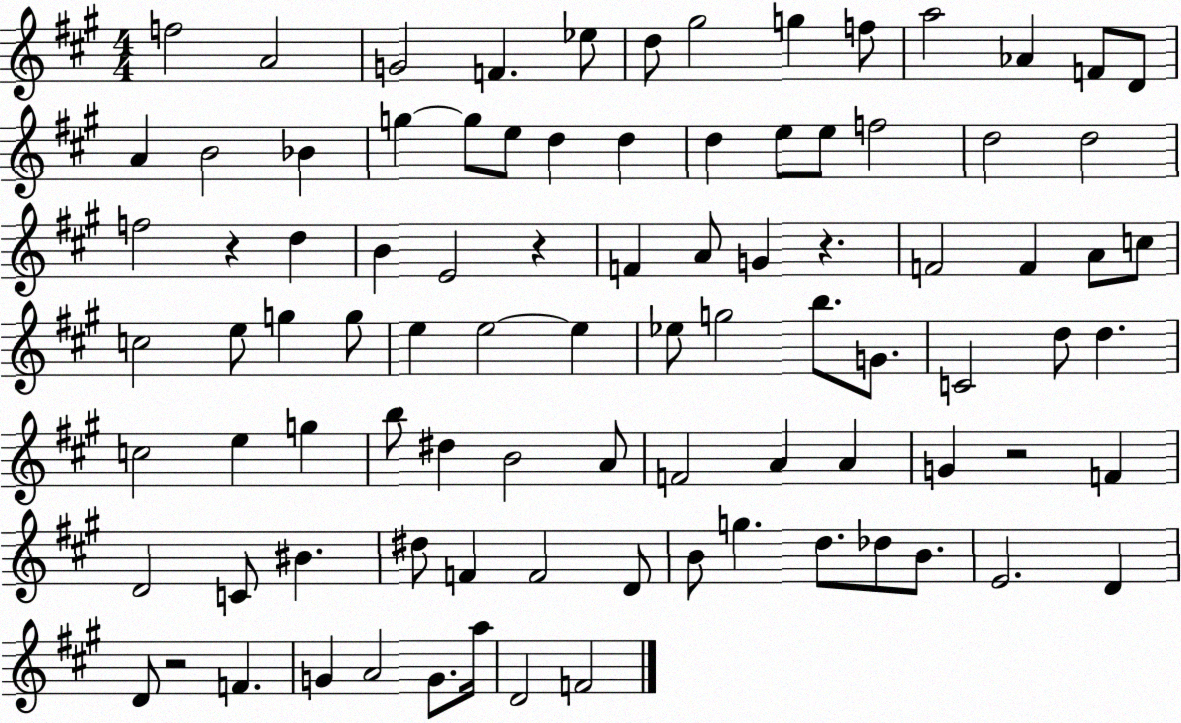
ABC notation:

X:1
T:
M:4/4
L:1/8
K:A
=f4 A4 | =G4 =F3 _e | d g4 =g2 =f | a4 _A2 =F D |
A2 B4 _B2 | =g2- =g e d2 d2 | d2 e e =f4 | d4 d4 |
=f4 z2 d2 | B2 E4 z2 | =F2 A =G2 z3 | =F4 =F2 A =c |
=c4 e =g2 =g | e2 e4- e2 | _e =g4 b3/2 =G3/2 | =C4 d d3 |
=c4 e2 =g2 | b ^d2 B4 A | =F4 A2 A2 | =G2 z4 =F2 |
D4 =C ^B3 | ^d =F2 =F4 =D | B =g3 d3/2 _d B3/2 | E6 D2 |
D z4 =F3 | =G2 A4 =G3/2 a/2 | D4 =F4 |]